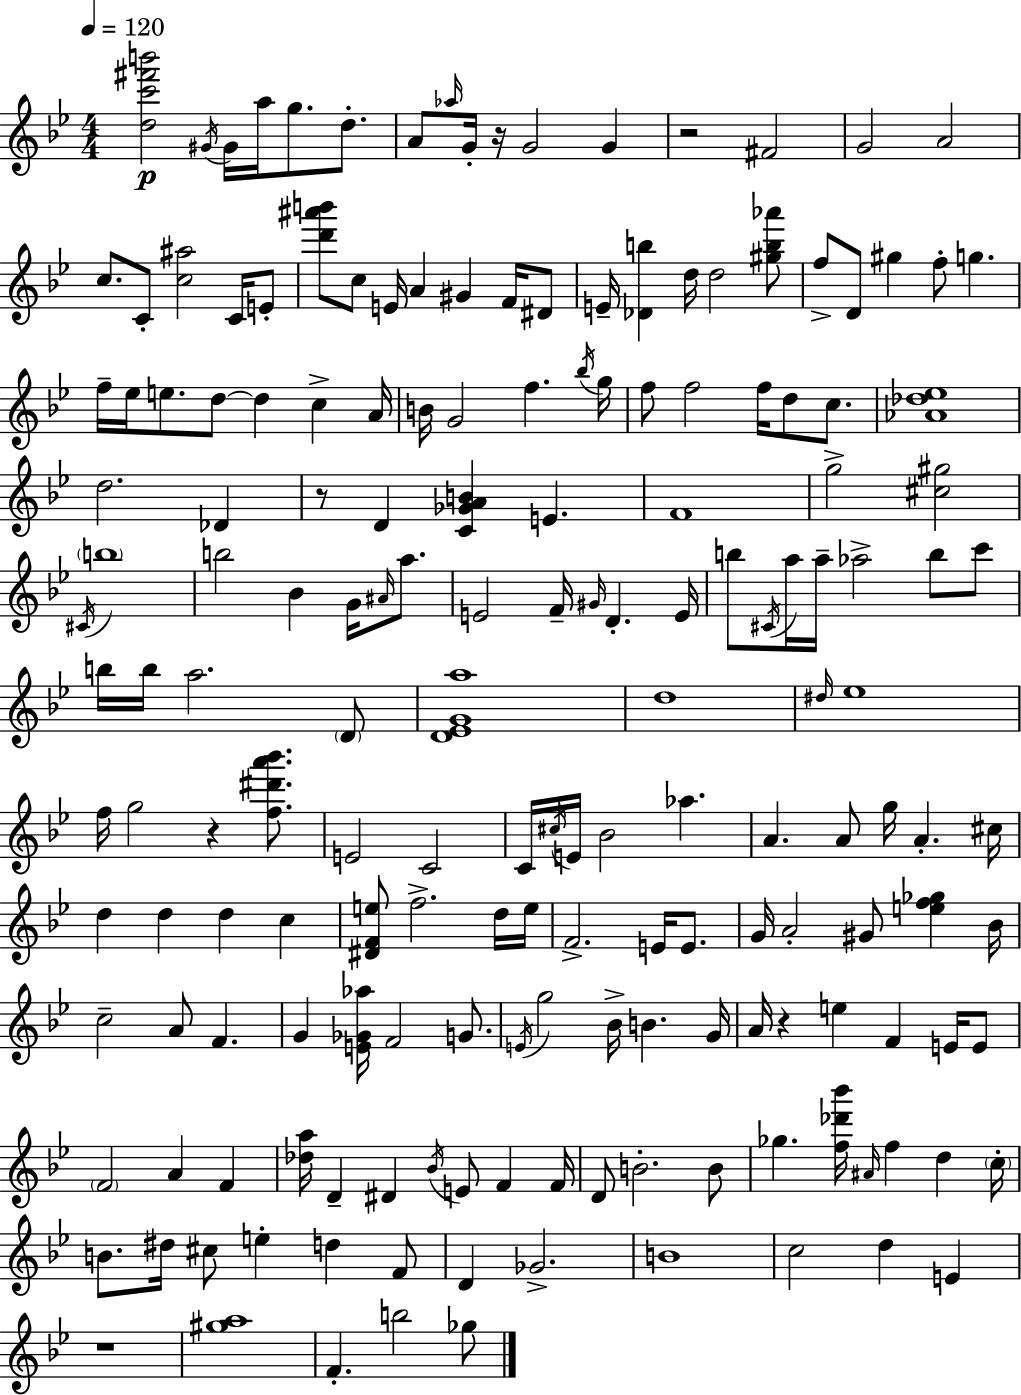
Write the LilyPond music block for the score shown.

{
  \clef treble
  \numericTimeSignature
  \time 4/4
  \key bes \major
  \tempo 4 = 120
  <d'' c''' fis''' b'''>2\p \acciaccatura { gis'16 } gis'16 a''16 g''8. d''8.-. | a'8 \grace { aes''16 } g'16-. r16 g'2 g'4 | r2 fis'2 | g'2 a'2 | \break c''8. c'8-. <c'' ais''>2 c'16 e'8-. | <d''' ais''' b'''>8 c''8 e'16 a'4 gis'4 f'16 dis'8 | e'16-- <des' b''>4 d''16 d''2 <gis'' b'' aes'''>8 | f''8-> d'8 gis''4 f''8-. g''4. | \break f''16-- ees''16 e''8. d''8~ d''4 c''4-> a'16 | b'16 g'2 f''4. \acciaccatura { bes''16 } g''16 | f''8 f''2 f''16 d''8 c''8. | <aes' des'' ees''>1 | \break d''2. des'4 | r8 d'4 <c' ges' a' b'>4 e'4. | f'1 | g''2-> <cis'' gis''>2 | \break \acciaccatura { cis'16 } \parenthesize b''1 | b''2 bes'4 g'16 \grace { ais'16 } a''8. | e'2 f'16-- \grace { gis'16 } d'4.-. e'16 | b''8 \acciaccatura { cis'16 } a''16 a''16-- aes''2-> b''8 c'''8 | \break b''16 b''16 a''2. \parenthesize d'8 | <d' ees' g' a''>1 | d''1 | \grace { dis''16 } ees''1 | \break f''16 g''2 r4 <f'' dis''' a''' bes'''>8. | e'2 c'2 | c'16 \acciaccatura { cis''16 } e'16 bes'2 aes''4. | a'4. a'8 g''16 a'4.-. cis''16 | \break d''4 d''4 d''4 c''4 | <dis' f' e''>8 f''2.-> d''16 e''16 | f'2.-> e'16 e'8. | g'16 a'2-. gis'8 <e'' f'' ges''>4 bes'16 | \break c''2-- a'8 f'4. | g'4 <e' ges' aes''>16 f'2 g'8. | \acciaccatura { e'16 } g''2 bes'16-> b'4. g'16 | a'16 r4 e''4 f'4 e'16 e'8 | \break \parenthesize f'2 a'4 f'4 | <des'' a''>16 d'4-- dis'4 \acciaccatura { bes'16 } e'8 f'4 f'16 | d'8 b'2.-. b'8 | ges''4. <f'' des''' bes'''>16 \grace { ais'16 } f''4 d''4 \parenthesize c''16-. | \break b'8. dis''16 cis''8 e''4-. d''4 f'8 | d'4 ges'2.-> | b'1 | c''2 d''4 e'4 | \break r1 | <gis'' a''>1 | f'4.-. b''2 ges''8 | \bar "|."
}